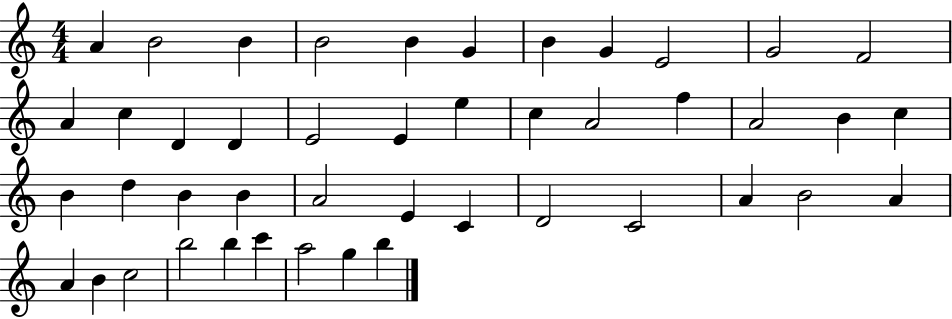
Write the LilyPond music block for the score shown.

{
  \clef treble
  \numericTimeSignature
  \time 4/4
  \key c \major
  a'4 b'2 b'4 | b'2 b'4 g'4 | b'4 g'4 e'2 | g'2 f'2 | \break a'4 c''4 d'4 d'4 | e'2 e'4 e''4 | c''4 a'2 f''4 | a'2 b'4 c''4 | \break b'4 d''4 b'4 b'4 | a'2 e'4 c'4 | d'2 c'2 | a'4 b'2 a'4 | \break a'4 b'4 c''2 | b''2 b''4 c'''4 | a''2 g''4 b''4 | \bar "|."
}